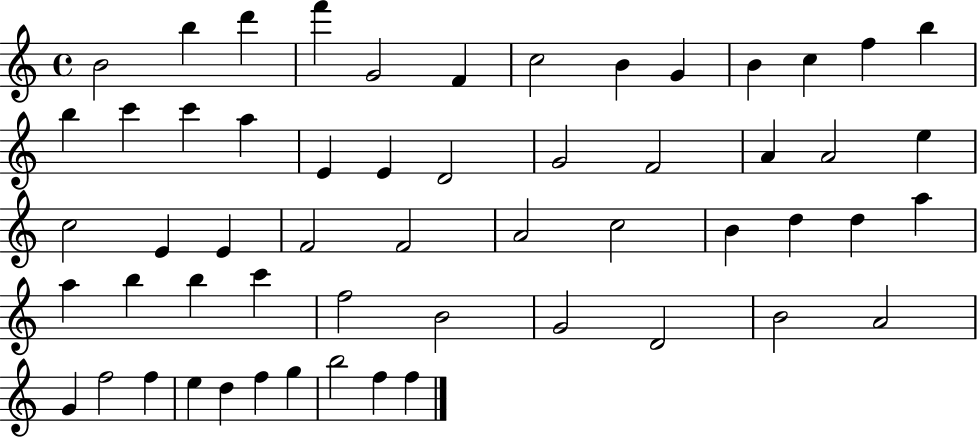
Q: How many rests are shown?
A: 0